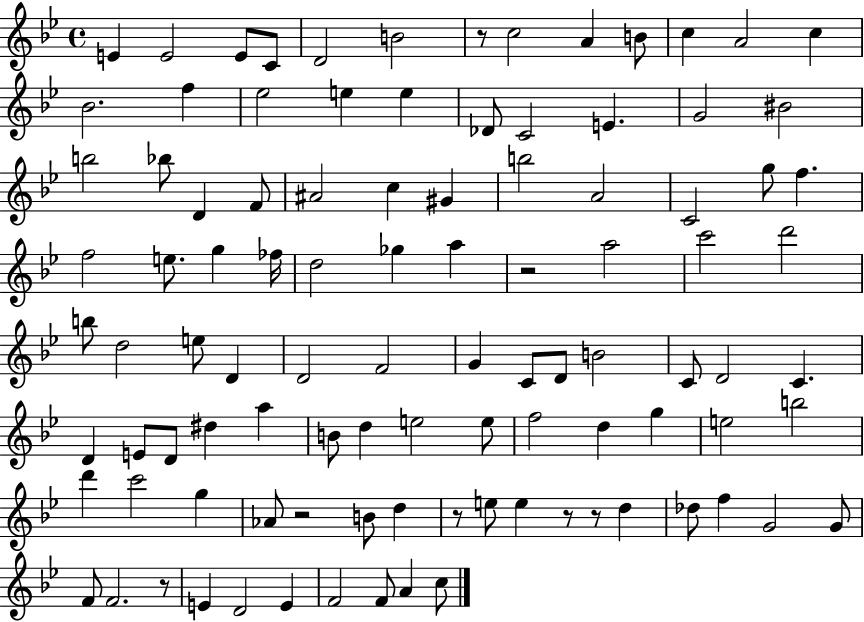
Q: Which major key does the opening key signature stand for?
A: Bb major